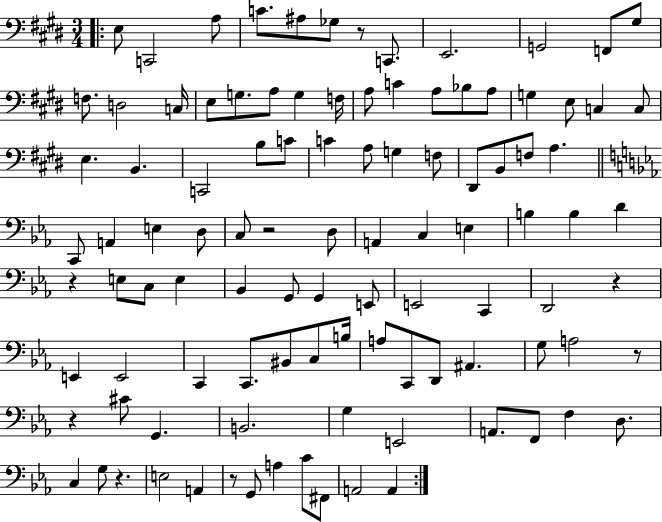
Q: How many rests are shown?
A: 8